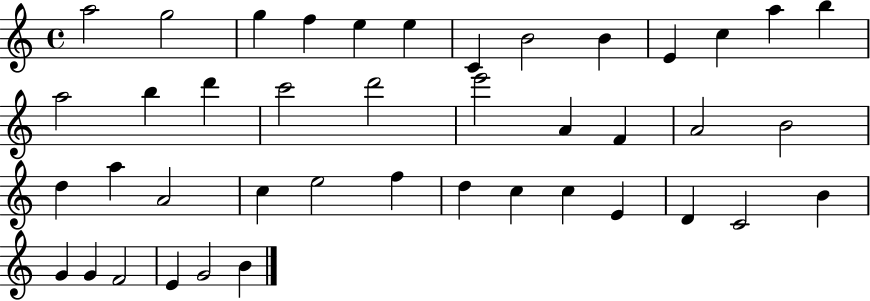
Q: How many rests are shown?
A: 0